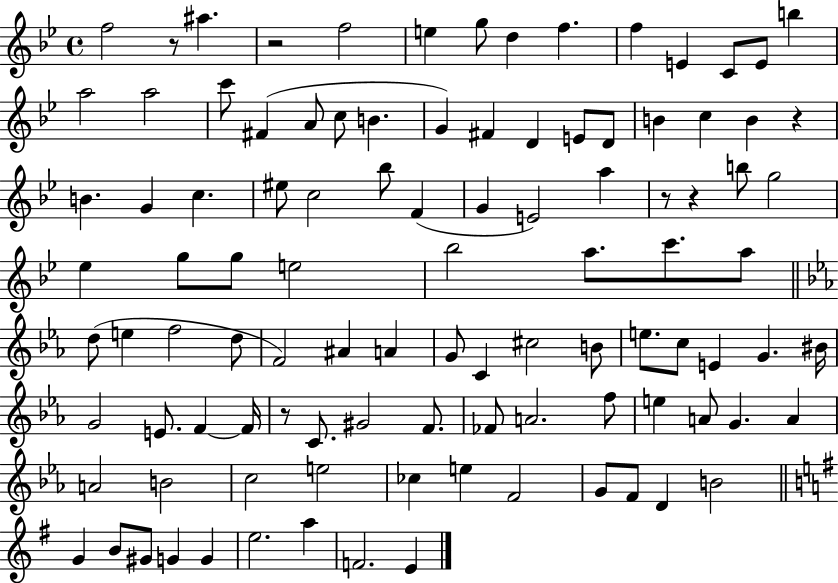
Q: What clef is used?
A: treble